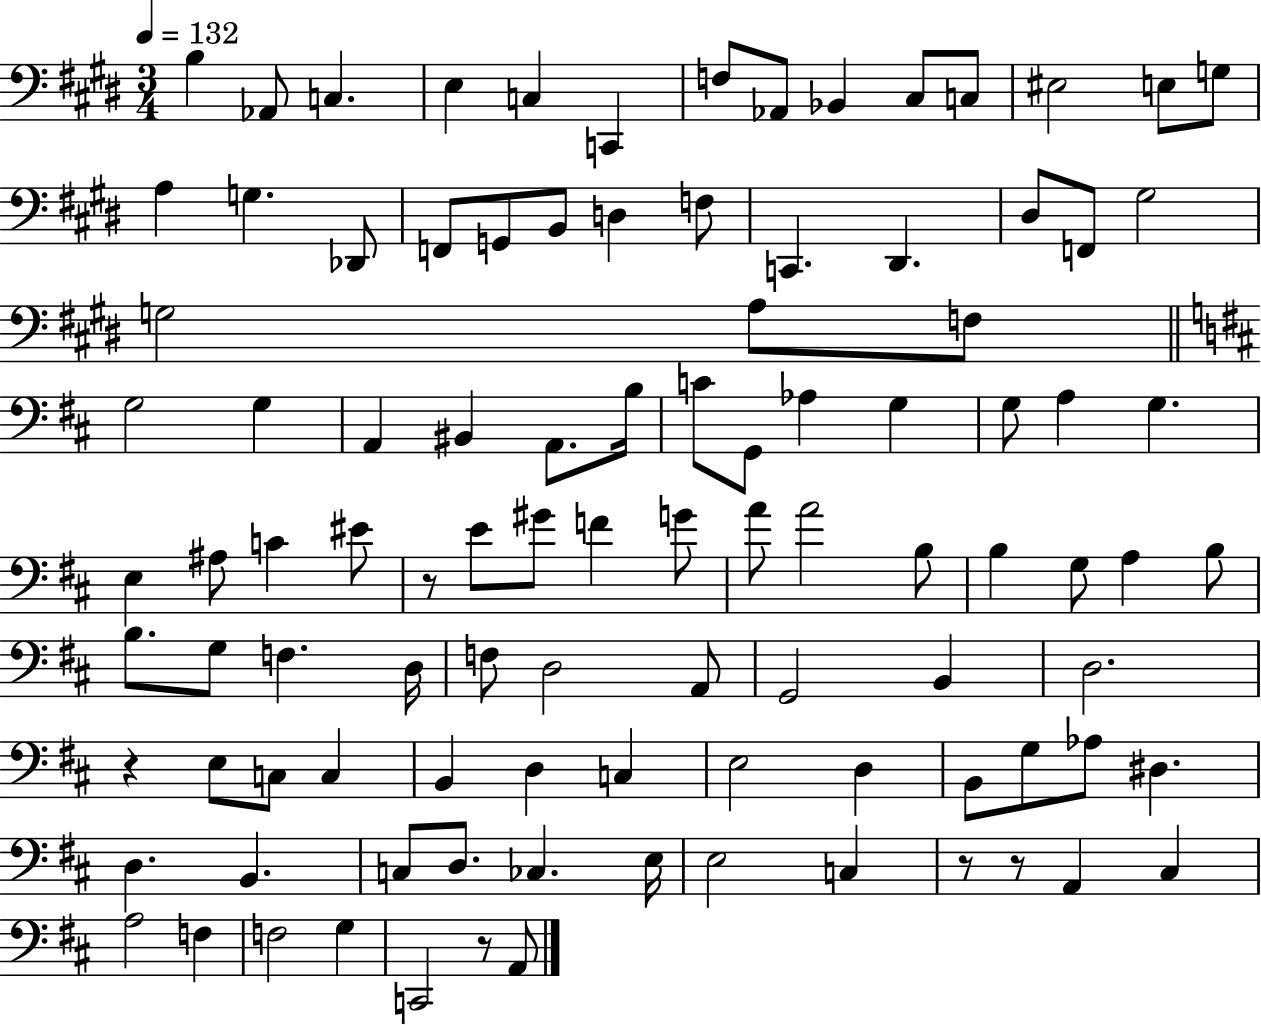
X:1
T:
M:3/4
L:1/8
Q:1/4=132
K:E clef=bass
B,2 _A,, =C,3 | E,2 =C,2 =C,,2 | =F, _A,, _B,,2 C, =C, | ^E,4 =E, =G, |
A,2 =G,3 _D,, | =F,, =G,, B,, =D,2 =F, | =C,,3 D,,3 | D, =F,, G,4 |
=G,4 A, =F, ||
K:Bm clef=bass
G,4 G,2 | A,,2 ^B,,2 A,,3/2 =B,/2 | =C G,, _A,2 G,2 | G, A,2 G,3 |
E,2 ^A, =C2 ^E | z E ^G =F2 =G | A A4 B, | B,2 G, A,2 B, |
B,3/2 G, =F,3 D,/2 | =F, D,4 A,, | G,,4 B,,2 | D,6 |
z2 E, =C, =C,2 | B,,2 D,2 =C,2 | E,4 D,2 | B,, G, _A, ^D,3 |
D,3 B,,3 | =C, D,3/2 _C,3 E,/2 | E,4 =C,2 | z z A,,2 C,2 |
A,4 =F,2 | =F,4 G,2 | =C,,4 z A,, |]